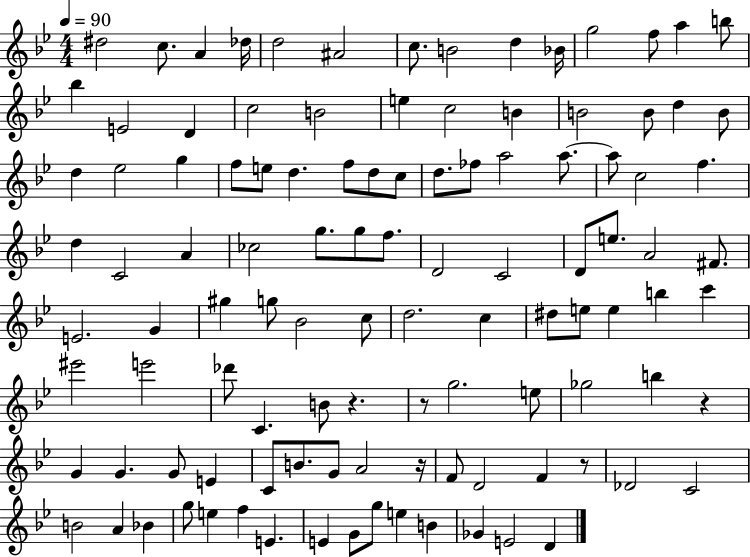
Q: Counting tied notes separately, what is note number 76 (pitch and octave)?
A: Gb5